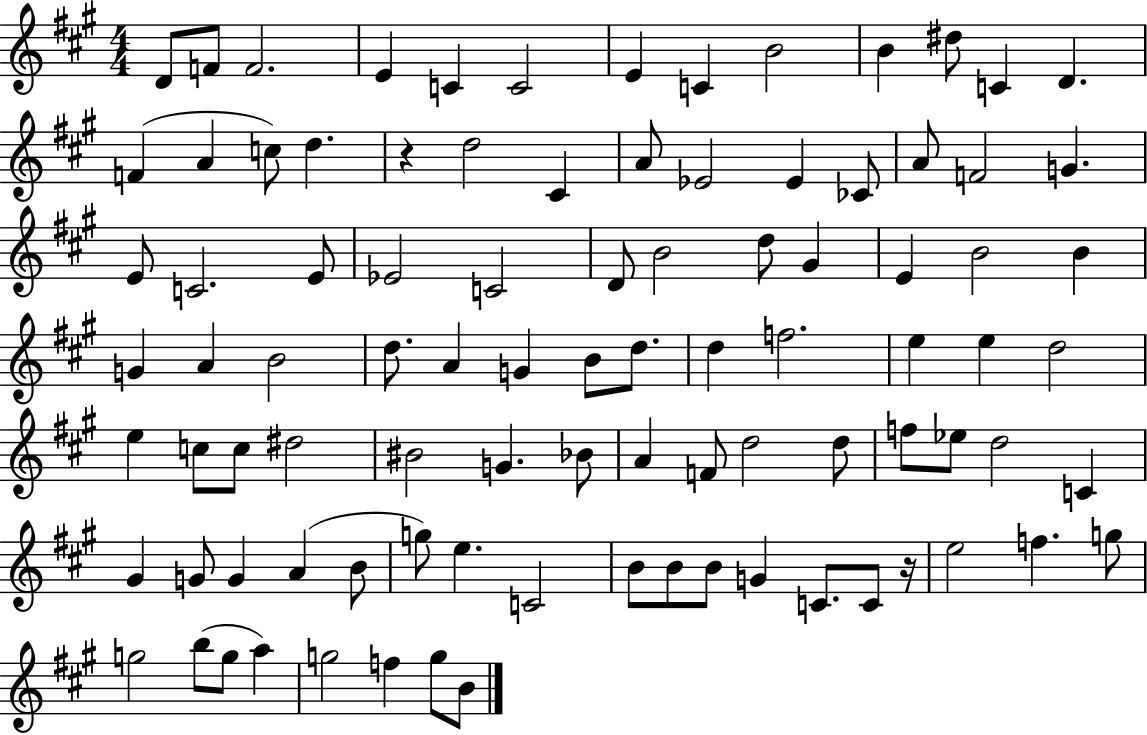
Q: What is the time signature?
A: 4/4